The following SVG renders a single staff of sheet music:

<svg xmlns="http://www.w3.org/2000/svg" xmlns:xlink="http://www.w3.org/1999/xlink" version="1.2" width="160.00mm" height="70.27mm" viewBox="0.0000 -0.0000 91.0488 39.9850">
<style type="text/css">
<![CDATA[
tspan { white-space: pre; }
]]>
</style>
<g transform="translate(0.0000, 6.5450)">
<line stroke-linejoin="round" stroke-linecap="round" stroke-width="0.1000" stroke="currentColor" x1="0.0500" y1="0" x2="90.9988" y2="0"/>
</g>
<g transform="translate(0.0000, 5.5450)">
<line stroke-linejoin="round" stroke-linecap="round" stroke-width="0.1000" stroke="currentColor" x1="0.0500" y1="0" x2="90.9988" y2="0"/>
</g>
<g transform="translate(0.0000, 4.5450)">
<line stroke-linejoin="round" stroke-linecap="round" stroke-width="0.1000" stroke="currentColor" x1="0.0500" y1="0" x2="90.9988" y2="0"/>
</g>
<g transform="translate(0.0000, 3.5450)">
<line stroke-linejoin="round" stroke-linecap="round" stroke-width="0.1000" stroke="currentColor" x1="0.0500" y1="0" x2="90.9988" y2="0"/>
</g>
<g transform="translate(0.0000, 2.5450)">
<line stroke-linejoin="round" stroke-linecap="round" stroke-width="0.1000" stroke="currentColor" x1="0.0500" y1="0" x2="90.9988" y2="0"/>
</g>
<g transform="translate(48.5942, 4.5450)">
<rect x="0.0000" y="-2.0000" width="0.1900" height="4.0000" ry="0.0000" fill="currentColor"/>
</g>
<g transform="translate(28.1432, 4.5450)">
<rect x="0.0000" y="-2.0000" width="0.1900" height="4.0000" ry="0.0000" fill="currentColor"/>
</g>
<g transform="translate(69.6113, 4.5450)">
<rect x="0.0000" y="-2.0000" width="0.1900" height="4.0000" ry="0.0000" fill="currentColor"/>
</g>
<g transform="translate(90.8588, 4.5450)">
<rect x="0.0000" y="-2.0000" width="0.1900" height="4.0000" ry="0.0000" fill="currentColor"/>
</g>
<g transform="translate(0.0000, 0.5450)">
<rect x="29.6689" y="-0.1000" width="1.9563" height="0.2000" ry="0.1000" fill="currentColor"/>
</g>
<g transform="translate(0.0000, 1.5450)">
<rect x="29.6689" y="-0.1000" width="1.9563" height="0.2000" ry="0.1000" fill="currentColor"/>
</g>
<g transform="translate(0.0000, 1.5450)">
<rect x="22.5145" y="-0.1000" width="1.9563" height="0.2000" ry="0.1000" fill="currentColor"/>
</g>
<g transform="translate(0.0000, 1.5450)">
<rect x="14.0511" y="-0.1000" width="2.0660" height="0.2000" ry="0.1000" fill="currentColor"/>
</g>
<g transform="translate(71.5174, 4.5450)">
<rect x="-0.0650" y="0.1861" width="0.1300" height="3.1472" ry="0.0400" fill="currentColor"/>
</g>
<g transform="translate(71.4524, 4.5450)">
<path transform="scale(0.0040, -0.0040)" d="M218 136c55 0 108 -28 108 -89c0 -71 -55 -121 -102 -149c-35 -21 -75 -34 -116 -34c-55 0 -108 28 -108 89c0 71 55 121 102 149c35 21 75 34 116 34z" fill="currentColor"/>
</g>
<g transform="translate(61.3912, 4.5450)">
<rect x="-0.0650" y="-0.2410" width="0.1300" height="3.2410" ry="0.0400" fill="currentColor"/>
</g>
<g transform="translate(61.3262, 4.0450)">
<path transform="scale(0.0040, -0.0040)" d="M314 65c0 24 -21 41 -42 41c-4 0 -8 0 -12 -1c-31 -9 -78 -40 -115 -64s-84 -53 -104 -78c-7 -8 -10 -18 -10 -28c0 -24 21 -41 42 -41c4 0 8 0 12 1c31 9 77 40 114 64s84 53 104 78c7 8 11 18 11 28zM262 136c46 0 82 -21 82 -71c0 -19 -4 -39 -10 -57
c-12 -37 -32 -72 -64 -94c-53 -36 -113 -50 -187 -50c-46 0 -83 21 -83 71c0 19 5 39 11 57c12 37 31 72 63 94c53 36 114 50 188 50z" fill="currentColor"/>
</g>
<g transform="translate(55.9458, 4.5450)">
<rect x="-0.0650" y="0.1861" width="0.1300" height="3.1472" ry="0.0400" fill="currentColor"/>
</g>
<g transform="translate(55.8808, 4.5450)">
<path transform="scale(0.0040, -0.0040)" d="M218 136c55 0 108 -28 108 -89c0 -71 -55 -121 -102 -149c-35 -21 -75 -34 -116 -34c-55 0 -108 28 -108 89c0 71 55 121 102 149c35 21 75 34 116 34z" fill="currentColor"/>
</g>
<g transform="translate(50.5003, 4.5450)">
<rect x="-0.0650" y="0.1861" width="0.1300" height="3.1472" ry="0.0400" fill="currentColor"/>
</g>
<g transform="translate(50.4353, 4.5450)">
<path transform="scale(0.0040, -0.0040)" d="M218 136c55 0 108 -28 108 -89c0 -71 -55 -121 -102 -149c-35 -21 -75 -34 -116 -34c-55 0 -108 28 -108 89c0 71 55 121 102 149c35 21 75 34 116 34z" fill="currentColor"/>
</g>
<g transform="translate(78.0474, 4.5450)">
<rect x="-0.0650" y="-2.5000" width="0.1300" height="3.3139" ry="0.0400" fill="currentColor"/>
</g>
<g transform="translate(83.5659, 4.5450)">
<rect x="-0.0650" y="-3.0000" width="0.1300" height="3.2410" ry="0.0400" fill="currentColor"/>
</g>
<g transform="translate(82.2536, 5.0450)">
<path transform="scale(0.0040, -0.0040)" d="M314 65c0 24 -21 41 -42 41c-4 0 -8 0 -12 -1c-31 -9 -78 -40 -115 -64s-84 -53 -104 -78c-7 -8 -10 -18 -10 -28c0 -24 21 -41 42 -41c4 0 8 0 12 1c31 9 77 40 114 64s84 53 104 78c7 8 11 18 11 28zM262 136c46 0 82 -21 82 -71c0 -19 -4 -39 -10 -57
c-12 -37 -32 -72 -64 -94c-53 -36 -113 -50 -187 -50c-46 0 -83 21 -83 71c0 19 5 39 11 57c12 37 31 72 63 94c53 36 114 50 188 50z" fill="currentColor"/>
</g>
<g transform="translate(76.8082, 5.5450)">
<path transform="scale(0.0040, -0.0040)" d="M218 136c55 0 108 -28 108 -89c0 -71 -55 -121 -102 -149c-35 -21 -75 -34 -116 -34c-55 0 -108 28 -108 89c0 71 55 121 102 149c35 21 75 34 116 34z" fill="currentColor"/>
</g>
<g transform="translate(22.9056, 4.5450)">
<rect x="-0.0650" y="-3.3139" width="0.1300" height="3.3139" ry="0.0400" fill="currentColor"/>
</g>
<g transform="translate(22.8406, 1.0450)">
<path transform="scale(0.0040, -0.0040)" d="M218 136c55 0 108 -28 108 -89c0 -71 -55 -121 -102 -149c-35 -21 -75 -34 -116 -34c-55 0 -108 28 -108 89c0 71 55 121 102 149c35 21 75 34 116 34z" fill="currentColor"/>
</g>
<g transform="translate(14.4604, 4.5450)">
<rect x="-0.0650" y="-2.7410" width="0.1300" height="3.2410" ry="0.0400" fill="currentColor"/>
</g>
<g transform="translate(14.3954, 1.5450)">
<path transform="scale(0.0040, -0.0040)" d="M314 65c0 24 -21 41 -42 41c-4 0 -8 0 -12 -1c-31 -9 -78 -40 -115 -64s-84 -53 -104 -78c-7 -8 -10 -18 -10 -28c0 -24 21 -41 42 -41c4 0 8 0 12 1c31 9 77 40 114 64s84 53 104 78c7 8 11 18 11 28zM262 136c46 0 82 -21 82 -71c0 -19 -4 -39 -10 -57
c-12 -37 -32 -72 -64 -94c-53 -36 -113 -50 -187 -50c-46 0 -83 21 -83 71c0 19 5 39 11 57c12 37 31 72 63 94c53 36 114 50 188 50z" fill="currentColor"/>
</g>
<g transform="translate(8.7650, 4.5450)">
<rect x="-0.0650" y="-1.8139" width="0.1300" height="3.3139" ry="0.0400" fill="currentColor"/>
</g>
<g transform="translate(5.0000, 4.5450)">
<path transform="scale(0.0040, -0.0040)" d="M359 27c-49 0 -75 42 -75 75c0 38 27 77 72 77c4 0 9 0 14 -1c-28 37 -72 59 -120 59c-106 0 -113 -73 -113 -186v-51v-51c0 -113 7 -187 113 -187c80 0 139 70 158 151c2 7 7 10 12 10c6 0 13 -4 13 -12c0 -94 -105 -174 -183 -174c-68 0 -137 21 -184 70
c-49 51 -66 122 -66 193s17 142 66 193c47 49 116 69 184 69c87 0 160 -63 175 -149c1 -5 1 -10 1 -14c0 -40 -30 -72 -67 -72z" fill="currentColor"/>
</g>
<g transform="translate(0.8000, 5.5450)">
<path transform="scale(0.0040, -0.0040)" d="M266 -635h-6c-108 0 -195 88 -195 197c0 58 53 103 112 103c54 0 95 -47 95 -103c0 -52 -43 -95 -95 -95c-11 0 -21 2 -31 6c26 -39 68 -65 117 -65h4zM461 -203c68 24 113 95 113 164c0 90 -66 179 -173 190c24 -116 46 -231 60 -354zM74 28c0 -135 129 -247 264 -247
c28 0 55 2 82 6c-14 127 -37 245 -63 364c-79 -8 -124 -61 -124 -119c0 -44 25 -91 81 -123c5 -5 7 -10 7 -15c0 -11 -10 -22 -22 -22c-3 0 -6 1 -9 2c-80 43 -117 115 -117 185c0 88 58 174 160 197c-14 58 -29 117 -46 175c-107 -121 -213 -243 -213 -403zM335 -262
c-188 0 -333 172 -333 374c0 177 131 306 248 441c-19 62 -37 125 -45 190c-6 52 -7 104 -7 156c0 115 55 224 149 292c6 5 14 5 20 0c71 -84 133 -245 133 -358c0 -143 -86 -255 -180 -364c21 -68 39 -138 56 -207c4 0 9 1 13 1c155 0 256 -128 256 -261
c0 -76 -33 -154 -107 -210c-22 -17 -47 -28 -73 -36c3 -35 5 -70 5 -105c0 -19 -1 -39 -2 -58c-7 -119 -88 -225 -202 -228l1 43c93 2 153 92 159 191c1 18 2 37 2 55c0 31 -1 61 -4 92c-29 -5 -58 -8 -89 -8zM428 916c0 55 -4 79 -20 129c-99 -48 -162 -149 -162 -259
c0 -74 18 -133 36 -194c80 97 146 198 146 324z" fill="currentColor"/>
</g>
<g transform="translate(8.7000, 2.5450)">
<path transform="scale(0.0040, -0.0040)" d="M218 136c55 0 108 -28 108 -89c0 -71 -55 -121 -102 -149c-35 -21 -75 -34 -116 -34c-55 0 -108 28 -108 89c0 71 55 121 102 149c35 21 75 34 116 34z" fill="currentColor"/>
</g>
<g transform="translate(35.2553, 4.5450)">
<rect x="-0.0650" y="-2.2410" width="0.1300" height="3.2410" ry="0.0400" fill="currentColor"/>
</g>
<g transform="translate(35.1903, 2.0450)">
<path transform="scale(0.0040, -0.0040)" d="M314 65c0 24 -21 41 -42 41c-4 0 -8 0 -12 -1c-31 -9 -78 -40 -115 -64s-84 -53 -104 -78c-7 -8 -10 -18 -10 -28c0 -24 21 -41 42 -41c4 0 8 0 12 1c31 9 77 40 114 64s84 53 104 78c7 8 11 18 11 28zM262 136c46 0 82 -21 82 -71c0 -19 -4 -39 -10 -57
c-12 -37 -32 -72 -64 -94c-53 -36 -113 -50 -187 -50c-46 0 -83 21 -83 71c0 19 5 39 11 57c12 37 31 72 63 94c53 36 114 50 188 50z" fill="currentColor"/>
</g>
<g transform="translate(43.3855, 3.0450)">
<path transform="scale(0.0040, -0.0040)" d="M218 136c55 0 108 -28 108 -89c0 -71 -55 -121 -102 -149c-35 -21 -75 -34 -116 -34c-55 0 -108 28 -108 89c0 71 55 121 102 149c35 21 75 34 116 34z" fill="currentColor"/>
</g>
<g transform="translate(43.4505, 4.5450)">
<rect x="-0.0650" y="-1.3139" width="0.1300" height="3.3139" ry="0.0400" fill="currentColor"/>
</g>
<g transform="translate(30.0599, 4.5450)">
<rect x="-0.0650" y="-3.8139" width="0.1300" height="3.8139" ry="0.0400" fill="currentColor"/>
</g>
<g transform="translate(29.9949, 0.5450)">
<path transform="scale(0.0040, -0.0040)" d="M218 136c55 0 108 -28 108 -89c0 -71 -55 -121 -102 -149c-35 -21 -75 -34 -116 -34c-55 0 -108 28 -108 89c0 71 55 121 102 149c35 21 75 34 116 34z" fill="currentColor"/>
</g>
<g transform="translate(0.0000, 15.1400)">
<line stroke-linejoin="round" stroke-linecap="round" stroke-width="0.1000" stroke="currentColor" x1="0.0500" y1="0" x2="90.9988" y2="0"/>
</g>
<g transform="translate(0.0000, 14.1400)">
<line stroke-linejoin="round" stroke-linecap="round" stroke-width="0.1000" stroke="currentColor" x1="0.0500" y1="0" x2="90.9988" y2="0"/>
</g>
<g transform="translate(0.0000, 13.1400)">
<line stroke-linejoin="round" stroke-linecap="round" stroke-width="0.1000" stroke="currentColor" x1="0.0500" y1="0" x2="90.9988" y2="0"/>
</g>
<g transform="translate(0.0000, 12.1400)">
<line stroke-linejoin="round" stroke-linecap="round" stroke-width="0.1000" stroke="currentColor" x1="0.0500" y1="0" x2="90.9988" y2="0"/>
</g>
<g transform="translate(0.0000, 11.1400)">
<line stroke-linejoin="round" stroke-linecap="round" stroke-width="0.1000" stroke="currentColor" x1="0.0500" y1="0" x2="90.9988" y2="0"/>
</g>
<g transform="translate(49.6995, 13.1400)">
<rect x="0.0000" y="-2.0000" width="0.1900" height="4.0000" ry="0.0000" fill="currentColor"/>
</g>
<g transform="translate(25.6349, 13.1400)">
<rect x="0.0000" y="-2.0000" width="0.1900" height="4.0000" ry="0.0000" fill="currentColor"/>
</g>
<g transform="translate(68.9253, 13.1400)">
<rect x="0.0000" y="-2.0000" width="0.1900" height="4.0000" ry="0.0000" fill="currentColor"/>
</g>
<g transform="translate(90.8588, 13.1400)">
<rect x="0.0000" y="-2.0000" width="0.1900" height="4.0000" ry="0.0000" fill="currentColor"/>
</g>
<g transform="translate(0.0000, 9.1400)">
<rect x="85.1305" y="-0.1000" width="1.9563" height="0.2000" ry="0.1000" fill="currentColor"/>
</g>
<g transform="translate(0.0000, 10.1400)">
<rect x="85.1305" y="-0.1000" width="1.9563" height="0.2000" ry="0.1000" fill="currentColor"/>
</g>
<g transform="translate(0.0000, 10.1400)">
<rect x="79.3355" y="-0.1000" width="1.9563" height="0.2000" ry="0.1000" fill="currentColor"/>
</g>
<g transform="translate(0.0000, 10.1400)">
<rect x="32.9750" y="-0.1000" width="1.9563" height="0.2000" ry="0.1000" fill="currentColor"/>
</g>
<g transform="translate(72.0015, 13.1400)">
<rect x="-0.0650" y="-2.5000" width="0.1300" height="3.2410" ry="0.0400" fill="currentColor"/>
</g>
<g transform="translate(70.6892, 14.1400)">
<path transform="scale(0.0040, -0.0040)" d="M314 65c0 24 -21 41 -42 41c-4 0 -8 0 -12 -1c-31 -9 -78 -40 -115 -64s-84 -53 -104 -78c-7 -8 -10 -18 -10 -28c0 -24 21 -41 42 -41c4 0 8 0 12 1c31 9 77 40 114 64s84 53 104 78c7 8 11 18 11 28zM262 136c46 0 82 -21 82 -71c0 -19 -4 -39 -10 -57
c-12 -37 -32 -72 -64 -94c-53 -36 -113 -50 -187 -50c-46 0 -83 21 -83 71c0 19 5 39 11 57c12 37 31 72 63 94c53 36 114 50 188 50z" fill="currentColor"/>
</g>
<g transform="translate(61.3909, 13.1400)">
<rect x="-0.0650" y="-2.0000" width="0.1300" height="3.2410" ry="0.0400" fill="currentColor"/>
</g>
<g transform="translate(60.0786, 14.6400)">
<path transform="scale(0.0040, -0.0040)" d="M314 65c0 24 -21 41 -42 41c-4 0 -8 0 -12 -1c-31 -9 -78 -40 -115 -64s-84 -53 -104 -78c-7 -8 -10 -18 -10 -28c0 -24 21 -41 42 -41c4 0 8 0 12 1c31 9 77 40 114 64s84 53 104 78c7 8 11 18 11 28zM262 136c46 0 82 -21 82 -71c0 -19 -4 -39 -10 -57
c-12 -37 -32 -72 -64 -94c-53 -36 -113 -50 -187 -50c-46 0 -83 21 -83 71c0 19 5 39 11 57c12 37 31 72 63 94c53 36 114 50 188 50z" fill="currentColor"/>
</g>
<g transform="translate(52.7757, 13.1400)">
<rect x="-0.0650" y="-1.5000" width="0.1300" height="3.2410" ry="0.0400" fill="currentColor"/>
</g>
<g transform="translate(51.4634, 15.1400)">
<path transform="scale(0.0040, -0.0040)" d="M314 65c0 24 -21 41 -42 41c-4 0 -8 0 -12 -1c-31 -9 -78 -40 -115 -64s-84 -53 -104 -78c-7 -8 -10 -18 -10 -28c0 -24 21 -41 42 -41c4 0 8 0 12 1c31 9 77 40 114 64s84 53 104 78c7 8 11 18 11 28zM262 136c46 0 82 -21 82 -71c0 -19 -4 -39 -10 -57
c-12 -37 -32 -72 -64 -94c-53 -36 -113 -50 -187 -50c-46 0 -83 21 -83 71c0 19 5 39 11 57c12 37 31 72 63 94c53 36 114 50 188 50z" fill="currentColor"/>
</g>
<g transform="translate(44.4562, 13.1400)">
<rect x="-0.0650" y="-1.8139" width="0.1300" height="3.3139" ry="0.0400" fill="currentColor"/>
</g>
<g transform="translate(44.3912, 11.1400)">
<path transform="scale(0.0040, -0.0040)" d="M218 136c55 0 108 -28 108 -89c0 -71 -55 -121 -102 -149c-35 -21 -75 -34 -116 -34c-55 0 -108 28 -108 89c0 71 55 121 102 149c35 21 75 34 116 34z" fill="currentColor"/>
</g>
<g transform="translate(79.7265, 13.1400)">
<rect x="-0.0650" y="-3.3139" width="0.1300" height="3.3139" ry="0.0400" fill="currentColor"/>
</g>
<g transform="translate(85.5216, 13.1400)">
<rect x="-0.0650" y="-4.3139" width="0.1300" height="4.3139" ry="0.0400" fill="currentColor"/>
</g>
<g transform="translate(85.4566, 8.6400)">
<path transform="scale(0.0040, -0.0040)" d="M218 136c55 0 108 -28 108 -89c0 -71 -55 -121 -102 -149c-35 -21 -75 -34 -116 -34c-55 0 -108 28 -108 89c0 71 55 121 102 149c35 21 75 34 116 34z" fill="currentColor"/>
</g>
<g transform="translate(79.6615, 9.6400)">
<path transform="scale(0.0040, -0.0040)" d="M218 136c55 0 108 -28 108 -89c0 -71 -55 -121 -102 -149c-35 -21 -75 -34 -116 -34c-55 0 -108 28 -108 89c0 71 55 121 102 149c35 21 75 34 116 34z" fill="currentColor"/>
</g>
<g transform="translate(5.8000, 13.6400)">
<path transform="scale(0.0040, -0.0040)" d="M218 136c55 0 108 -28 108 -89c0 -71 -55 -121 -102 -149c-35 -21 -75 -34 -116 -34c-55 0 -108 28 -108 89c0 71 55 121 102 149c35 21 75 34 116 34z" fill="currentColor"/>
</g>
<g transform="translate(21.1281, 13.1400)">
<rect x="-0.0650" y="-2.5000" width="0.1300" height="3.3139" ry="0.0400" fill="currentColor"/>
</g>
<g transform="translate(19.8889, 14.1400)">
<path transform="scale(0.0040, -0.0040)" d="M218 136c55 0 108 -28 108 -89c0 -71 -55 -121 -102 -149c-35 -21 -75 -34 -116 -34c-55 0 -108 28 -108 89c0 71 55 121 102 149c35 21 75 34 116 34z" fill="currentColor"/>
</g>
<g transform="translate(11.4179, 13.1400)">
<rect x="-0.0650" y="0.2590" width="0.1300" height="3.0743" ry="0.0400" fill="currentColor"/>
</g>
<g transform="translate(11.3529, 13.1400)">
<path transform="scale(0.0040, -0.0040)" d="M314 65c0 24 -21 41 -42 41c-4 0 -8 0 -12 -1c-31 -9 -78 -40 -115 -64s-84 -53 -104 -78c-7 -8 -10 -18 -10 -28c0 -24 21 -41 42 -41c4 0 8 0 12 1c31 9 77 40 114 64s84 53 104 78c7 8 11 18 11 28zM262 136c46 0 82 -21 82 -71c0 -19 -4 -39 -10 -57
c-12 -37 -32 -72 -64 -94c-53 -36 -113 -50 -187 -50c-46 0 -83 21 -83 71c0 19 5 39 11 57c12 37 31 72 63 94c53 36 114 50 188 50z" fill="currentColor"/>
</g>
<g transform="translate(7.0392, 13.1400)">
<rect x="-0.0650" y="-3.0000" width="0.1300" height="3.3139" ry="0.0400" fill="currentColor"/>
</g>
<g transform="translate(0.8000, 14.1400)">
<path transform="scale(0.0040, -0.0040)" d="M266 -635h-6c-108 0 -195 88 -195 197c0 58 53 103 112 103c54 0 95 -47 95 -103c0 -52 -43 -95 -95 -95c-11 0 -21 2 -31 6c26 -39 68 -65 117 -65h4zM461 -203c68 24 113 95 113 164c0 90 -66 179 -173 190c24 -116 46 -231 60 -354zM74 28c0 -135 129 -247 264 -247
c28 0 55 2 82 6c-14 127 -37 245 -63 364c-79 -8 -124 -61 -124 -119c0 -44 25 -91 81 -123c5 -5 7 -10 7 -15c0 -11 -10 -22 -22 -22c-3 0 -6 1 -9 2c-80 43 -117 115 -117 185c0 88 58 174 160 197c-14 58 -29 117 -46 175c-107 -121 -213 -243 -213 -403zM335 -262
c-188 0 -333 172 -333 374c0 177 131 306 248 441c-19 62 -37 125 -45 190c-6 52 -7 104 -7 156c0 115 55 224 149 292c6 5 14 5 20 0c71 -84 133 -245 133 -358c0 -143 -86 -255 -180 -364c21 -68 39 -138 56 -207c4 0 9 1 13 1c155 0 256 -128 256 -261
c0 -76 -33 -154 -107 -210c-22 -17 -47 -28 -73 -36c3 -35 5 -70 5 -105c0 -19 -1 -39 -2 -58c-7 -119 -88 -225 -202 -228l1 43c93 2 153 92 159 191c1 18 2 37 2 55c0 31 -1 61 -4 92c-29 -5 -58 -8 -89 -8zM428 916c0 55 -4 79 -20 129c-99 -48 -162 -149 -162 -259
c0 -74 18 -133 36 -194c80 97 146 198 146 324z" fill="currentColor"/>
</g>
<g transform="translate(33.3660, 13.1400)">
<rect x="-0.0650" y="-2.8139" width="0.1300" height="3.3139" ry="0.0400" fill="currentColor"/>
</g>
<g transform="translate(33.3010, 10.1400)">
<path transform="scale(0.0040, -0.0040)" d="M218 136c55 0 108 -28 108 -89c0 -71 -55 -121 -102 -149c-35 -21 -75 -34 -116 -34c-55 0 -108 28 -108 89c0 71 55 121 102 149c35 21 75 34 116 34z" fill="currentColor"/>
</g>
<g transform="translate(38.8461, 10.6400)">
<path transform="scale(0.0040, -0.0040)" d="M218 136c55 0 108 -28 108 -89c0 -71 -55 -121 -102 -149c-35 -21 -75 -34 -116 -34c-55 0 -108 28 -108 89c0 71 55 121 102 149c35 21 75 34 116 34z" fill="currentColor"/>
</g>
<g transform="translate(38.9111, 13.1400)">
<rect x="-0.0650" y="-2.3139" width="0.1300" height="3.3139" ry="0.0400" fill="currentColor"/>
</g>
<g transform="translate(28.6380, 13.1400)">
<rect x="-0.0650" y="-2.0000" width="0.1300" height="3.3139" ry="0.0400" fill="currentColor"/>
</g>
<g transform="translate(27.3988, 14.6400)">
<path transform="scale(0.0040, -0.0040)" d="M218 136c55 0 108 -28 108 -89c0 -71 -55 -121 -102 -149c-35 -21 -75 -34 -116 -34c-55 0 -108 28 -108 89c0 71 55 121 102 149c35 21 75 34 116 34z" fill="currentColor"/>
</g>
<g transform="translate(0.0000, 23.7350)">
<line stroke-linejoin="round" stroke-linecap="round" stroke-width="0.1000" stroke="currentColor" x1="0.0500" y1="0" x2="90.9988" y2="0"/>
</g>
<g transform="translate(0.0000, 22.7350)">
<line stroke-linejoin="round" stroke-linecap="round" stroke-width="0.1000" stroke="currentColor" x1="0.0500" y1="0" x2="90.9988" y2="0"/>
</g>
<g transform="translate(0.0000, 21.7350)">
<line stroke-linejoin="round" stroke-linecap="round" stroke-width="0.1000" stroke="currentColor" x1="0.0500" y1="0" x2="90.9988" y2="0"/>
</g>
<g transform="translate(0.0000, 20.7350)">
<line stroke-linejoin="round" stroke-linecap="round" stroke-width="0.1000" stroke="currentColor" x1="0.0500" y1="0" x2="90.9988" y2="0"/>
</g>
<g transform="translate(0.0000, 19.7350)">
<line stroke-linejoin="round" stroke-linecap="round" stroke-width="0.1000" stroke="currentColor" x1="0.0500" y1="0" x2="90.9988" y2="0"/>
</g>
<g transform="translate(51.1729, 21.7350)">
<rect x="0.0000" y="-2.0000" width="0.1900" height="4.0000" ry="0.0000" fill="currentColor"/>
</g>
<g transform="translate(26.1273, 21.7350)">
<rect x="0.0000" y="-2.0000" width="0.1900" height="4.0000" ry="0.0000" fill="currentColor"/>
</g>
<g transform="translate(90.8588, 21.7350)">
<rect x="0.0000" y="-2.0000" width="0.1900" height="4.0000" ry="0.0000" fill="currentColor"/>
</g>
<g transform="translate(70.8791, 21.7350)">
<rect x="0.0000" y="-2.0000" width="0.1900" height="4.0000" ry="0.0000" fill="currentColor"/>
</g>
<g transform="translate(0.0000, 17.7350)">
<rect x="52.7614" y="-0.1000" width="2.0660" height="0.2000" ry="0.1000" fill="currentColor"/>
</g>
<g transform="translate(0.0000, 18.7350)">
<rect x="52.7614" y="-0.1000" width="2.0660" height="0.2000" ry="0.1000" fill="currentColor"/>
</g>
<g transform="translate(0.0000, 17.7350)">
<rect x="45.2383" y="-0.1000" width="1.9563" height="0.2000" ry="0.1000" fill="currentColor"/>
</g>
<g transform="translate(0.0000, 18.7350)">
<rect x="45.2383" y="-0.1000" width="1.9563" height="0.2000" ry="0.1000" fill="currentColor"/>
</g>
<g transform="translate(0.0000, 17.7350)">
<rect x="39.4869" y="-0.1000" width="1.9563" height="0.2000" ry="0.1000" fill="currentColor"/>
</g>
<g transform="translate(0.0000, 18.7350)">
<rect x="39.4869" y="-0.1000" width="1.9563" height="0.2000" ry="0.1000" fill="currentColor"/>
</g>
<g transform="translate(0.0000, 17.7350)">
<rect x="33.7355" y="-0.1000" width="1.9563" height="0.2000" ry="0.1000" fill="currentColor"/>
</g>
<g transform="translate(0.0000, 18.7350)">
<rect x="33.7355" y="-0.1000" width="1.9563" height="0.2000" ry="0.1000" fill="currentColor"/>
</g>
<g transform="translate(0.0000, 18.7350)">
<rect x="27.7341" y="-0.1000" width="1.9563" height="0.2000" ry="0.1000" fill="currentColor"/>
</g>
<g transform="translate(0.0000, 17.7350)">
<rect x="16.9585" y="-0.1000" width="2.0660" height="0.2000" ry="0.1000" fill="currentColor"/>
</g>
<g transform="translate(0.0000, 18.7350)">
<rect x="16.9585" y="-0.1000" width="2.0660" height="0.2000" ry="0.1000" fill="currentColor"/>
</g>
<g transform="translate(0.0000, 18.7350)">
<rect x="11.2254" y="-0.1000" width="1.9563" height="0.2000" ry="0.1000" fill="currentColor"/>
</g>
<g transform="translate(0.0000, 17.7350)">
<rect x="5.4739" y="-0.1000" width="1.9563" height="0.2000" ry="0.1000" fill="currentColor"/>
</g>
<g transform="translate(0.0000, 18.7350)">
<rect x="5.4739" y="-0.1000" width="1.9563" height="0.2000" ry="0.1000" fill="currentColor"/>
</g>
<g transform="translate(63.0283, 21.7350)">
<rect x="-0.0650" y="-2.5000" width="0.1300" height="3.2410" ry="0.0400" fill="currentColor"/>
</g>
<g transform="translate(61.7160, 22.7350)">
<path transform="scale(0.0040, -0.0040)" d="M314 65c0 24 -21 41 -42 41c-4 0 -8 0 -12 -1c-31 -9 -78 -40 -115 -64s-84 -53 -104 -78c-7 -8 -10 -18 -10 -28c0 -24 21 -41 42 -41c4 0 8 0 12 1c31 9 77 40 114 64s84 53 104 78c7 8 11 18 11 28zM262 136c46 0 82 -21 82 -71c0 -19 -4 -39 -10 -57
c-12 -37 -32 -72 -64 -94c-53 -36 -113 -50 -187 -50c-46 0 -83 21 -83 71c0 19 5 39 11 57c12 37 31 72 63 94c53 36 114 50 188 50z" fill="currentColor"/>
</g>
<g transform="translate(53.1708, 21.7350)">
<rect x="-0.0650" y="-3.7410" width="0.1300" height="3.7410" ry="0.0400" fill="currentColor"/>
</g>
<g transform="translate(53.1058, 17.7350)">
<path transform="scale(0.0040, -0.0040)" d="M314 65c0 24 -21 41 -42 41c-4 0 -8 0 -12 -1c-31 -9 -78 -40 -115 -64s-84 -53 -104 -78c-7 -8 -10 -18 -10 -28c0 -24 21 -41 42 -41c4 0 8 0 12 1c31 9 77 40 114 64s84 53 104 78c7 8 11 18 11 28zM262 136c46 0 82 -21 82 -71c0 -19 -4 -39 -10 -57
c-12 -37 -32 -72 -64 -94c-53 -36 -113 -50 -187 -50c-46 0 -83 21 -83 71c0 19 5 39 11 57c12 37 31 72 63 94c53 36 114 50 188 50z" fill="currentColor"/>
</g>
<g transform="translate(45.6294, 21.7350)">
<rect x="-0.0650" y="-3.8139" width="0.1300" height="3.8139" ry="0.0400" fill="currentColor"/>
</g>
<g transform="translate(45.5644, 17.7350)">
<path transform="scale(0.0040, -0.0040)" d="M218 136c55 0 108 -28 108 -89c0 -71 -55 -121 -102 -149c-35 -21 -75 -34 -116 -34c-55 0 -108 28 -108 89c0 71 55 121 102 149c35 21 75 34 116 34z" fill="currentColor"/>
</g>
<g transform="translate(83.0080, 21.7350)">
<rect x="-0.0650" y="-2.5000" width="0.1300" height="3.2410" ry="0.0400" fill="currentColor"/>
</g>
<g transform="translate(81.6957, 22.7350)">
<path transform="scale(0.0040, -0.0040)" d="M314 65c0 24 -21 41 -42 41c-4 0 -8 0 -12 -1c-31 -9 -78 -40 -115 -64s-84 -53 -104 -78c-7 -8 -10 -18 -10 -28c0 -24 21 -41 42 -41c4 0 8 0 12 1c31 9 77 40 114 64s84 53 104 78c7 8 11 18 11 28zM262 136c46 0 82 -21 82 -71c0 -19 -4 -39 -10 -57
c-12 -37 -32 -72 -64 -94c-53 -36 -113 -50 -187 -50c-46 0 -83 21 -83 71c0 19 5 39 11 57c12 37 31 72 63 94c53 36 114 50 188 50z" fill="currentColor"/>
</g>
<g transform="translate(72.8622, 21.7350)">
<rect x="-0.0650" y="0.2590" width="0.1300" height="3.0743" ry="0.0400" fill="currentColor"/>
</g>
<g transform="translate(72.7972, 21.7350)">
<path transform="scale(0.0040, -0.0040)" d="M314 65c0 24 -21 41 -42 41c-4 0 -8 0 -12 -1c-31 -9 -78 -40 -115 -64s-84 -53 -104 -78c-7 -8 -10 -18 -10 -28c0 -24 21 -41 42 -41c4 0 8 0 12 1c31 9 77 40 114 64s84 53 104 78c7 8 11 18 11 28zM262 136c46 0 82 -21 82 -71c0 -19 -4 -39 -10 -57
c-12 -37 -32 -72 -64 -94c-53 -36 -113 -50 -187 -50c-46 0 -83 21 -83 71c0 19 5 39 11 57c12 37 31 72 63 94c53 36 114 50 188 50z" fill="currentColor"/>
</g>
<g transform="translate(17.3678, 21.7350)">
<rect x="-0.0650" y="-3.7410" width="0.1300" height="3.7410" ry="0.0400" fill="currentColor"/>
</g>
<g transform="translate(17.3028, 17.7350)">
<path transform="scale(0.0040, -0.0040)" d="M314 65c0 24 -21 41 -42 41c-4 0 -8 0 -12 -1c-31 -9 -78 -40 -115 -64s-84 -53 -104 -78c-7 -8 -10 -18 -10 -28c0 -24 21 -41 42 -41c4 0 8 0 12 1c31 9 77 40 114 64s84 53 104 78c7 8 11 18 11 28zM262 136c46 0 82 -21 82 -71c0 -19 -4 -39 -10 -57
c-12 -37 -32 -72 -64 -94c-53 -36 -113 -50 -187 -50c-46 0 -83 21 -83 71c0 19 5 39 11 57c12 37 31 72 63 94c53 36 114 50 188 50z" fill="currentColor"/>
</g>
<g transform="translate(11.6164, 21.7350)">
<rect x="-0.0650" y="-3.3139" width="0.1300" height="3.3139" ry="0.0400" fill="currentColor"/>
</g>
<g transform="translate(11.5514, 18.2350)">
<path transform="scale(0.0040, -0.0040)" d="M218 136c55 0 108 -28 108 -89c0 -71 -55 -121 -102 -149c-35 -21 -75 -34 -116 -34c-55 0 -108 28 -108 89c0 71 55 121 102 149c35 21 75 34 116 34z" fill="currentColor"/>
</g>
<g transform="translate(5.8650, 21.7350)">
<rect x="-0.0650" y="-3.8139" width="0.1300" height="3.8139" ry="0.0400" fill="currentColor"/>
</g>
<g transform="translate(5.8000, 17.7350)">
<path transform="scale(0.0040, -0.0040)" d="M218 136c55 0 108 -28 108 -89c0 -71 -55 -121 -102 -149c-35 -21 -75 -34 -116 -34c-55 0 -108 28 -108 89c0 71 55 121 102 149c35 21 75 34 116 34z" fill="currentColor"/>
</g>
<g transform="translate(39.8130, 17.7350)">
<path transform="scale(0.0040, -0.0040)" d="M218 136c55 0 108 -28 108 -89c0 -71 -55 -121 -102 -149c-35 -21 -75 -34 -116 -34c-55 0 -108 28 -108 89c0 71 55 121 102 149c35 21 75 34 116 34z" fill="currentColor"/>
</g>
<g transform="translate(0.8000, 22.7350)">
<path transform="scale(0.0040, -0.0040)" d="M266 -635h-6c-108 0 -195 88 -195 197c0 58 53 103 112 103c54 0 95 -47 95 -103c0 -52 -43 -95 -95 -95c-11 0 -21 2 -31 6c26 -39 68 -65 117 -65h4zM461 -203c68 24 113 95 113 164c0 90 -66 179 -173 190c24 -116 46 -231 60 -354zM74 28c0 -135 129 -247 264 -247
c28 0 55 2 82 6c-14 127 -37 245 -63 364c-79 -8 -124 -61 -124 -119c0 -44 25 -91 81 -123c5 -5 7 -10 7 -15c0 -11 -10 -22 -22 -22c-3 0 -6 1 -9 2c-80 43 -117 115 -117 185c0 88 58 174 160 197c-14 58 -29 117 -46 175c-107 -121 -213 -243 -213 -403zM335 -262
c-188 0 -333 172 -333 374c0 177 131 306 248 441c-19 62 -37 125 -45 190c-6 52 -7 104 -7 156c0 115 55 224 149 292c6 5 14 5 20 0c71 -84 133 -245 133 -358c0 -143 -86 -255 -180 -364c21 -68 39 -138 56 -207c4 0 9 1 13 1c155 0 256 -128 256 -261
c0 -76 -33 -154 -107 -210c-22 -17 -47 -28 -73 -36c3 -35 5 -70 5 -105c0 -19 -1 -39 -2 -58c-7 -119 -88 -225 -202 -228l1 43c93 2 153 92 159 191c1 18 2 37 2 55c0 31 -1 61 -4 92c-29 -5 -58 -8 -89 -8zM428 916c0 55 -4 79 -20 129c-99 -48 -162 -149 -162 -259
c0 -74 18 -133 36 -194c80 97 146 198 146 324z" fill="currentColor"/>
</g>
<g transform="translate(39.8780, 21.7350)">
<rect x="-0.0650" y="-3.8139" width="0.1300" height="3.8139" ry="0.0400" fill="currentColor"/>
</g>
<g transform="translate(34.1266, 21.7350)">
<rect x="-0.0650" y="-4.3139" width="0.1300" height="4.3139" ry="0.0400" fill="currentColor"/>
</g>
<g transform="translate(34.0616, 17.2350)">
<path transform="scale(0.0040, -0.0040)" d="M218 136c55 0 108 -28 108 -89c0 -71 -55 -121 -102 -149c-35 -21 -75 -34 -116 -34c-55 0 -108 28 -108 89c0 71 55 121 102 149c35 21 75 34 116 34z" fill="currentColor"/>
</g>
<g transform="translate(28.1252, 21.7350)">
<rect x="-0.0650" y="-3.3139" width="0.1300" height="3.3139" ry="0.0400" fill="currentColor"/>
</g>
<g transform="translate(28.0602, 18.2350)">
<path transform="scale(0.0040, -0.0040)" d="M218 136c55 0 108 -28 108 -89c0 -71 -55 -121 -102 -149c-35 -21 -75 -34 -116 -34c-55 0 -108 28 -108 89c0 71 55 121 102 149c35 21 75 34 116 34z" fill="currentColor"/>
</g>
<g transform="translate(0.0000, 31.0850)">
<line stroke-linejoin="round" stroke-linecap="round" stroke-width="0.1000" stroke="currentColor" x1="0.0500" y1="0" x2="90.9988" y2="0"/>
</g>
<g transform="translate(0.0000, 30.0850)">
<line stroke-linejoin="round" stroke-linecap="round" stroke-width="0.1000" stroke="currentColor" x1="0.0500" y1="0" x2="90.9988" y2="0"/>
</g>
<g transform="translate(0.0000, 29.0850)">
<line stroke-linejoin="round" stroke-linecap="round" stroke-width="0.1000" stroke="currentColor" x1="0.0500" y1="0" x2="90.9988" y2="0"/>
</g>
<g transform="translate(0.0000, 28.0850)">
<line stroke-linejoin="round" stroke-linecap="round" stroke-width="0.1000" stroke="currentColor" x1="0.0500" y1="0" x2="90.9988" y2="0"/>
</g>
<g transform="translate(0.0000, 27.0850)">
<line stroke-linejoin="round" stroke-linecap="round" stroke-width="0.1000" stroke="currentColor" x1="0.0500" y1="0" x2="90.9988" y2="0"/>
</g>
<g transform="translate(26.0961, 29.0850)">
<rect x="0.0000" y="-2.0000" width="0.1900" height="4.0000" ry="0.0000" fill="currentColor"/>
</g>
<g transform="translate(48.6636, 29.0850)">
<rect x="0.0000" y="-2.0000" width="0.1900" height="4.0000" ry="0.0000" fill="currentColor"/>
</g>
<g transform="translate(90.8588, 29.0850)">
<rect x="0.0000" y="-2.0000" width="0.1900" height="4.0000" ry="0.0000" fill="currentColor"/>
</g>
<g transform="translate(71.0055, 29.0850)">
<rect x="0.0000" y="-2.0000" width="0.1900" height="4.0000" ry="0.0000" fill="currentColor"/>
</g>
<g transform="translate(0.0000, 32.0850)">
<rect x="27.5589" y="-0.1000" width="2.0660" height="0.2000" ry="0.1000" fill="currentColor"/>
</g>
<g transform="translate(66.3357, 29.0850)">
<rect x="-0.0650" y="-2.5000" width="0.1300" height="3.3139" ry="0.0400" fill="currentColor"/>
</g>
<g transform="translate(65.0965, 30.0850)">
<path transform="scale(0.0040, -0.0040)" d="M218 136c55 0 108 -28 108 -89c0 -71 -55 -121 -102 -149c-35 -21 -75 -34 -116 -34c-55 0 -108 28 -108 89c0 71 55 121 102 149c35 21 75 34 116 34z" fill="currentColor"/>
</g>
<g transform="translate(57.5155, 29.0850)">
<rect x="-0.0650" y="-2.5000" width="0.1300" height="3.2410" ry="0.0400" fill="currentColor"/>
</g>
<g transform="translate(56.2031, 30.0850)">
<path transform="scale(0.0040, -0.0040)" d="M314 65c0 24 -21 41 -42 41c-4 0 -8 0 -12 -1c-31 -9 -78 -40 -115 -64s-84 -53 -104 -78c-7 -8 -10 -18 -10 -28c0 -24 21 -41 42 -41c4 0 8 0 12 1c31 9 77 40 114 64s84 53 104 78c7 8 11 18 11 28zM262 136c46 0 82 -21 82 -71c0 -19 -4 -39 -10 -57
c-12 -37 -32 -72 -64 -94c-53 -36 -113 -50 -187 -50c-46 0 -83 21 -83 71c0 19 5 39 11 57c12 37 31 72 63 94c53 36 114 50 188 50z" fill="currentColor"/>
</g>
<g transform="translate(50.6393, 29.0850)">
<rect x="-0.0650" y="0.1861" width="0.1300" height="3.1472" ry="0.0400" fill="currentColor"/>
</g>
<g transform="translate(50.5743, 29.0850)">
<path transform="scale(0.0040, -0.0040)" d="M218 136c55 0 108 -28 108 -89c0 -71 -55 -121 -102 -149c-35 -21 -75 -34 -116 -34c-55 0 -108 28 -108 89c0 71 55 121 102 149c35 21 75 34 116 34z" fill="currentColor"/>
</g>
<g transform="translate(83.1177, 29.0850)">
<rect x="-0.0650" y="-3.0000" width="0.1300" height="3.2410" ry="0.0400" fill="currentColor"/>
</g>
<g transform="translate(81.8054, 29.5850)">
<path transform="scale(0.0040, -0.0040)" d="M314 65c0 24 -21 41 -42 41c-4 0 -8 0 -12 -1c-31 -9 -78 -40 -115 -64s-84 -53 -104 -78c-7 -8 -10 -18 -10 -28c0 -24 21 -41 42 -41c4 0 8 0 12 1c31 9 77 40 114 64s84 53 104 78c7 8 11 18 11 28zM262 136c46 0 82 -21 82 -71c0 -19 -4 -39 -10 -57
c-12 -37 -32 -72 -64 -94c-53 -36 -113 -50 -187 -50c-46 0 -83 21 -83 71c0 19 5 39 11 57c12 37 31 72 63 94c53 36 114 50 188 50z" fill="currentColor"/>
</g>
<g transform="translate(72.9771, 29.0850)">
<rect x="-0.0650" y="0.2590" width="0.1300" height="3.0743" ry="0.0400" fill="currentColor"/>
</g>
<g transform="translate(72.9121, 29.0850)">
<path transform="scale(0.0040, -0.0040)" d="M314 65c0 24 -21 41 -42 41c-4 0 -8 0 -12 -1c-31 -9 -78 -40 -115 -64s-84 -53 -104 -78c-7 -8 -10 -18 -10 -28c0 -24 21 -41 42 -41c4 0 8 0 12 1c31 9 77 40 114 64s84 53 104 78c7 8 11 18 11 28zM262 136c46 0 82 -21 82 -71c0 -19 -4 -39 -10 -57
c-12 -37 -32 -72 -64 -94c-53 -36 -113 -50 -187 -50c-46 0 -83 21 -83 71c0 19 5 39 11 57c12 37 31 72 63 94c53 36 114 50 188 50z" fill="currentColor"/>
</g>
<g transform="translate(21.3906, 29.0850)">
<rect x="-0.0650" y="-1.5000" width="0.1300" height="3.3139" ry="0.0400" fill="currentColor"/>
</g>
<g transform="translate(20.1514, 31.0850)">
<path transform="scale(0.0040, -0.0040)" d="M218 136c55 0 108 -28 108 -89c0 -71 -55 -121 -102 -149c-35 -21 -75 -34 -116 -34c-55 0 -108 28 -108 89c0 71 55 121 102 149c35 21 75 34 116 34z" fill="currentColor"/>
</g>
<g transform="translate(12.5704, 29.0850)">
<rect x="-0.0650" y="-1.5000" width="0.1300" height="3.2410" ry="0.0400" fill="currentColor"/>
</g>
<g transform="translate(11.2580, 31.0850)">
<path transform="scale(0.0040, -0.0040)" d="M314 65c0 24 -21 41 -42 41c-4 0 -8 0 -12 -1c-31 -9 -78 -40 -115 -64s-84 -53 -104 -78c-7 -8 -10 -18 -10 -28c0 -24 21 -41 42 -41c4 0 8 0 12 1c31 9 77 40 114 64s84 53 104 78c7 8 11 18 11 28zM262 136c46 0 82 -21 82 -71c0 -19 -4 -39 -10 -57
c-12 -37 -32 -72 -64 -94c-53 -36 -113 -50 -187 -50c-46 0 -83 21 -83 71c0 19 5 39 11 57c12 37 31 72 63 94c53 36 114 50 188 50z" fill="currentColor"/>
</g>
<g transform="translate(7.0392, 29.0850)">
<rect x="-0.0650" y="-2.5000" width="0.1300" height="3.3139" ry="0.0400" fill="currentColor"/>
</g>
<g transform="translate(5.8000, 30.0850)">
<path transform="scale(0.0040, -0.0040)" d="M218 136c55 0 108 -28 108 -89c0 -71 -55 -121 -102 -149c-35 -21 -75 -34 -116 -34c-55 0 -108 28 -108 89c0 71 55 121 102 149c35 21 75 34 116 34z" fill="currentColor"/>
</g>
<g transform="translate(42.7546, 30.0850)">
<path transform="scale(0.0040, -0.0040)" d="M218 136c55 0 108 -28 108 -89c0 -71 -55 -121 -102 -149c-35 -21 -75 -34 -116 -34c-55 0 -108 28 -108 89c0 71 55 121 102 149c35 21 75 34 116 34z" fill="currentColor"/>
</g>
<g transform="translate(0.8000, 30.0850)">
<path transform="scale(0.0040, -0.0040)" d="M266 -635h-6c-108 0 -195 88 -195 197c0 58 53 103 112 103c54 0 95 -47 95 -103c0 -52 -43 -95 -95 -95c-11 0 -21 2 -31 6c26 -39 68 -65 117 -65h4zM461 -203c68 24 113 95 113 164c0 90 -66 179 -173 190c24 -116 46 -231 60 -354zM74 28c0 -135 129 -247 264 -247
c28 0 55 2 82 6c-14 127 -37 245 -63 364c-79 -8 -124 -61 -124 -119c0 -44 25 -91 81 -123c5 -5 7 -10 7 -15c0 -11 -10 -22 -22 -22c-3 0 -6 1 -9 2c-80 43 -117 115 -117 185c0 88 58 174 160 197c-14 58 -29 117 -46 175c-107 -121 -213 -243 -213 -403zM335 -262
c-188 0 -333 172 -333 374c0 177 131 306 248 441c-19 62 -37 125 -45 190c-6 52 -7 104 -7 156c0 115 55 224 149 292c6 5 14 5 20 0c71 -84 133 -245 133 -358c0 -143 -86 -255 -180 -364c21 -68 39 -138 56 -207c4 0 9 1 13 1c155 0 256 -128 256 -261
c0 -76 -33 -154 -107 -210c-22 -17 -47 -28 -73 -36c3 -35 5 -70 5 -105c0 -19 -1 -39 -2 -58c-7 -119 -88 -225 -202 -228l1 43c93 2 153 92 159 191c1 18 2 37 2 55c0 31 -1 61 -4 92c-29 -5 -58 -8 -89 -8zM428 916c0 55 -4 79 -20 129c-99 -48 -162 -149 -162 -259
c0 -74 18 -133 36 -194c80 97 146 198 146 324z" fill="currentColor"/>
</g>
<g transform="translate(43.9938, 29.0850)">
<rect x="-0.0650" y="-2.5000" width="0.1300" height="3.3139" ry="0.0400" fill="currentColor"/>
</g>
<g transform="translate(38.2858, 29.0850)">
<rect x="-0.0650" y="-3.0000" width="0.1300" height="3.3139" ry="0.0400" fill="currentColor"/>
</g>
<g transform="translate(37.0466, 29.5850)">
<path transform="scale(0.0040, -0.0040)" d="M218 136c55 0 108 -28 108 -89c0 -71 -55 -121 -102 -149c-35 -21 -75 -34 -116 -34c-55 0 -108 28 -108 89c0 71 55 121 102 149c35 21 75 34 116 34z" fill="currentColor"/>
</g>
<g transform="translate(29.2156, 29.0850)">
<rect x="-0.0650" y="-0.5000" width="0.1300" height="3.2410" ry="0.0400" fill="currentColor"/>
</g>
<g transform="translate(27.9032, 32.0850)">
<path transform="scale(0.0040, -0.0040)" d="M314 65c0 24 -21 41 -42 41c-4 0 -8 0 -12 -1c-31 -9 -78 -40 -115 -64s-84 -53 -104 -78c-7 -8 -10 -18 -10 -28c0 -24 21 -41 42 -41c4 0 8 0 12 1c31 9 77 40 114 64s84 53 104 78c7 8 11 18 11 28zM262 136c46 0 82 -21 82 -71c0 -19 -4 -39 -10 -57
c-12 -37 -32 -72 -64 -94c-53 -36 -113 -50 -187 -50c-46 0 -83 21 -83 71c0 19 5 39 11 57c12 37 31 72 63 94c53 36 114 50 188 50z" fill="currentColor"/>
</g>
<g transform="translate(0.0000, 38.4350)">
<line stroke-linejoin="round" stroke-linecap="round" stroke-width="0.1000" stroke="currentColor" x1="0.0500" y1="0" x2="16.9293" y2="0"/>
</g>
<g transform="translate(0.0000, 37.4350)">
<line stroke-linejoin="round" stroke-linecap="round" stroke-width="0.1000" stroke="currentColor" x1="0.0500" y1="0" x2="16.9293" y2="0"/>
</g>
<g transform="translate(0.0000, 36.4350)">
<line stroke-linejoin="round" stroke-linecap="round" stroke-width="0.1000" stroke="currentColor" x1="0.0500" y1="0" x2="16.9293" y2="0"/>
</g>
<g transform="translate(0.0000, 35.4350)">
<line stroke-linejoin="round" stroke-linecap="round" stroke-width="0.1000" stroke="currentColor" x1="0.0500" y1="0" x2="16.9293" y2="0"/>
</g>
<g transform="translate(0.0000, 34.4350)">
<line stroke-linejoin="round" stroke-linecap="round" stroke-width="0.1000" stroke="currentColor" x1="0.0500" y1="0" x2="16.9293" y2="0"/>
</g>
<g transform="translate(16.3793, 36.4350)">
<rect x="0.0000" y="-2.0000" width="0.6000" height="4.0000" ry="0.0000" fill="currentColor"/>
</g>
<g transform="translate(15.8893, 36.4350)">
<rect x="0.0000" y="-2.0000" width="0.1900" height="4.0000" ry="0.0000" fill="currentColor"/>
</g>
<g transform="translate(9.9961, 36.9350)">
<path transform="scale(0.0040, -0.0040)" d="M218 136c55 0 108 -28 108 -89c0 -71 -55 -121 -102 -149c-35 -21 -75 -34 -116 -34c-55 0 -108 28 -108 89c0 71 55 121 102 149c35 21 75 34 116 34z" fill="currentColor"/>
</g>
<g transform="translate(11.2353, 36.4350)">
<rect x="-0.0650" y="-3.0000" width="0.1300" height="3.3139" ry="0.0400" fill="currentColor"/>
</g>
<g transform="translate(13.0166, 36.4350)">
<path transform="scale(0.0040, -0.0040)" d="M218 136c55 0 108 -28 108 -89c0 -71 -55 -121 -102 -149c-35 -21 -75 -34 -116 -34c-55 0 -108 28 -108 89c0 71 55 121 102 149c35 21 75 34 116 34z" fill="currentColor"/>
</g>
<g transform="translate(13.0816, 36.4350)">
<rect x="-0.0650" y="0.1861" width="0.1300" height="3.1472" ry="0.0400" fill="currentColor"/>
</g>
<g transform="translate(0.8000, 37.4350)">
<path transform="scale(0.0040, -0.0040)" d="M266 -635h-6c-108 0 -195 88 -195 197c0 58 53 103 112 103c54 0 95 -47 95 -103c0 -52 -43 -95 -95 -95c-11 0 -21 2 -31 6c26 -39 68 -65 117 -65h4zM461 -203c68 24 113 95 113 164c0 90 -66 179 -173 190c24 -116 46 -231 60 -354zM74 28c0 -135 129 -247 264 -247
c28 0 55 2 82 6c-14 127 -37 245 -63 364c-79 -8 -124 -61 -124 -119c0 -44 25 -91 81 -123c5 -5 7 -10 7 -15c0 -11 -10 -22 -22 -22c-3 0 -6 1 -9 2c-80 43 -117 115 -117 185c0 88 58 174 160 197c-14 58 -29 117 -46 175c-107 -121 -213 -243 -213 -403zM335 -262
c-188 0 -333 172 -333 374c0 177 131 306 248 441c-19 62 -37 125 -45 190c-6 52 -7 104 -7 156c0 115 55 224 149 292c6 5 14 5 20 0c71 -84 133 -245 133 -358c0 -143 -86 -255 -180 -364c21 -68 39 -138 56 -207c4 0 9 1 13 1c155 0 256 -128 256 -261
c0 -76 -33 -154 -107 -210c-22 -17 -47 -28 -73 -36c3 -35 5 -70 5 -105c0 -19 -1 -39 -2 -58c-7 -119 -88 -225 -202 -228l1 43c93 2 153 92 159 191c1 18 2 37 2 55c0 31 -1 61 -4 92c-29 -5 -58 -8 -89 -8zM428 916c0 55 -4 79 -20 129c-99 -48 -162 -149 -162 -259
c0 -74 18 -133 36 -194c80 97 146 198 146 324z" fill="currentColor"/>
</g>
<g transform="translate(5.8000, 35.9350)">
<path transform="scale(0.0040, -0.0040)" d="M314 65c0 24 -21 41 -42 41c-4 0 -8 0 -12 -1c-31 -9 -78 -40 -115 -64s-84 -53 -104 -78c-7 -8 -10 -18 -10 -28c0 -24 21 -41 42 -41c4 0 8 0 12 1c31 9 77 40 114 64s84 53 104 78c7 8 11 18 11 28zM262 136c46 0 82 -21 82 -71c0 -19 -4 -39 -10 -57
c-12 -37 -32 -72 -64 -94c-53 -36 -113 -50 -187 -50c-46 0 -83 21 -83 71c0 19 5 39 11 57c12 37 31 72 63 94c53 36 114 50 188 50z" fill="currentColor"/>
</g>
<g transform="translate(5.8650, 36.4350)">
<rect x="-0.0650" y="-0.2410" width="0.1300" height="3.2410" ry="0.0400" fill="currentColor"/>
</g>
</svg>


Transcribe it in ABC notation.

X:1
T:
M:C
L:1/8
K:C
f2 a4 b2 | c'2 g4 e2 | B2 B2 c4 | B2 G2 A4 |
A2 B4 G2 | F2 a2 g2 f2 | E4 F4 | G4 b2 d'2 |
c'2 b2 c'4 | b2 d'2 c'2 c'2 | c'4 G4 | B4 G4 |
G2 E4 E2 | C4 A2 G2 | B2 G4 G2 | B4 A4 |
c4 A2 B2 |]